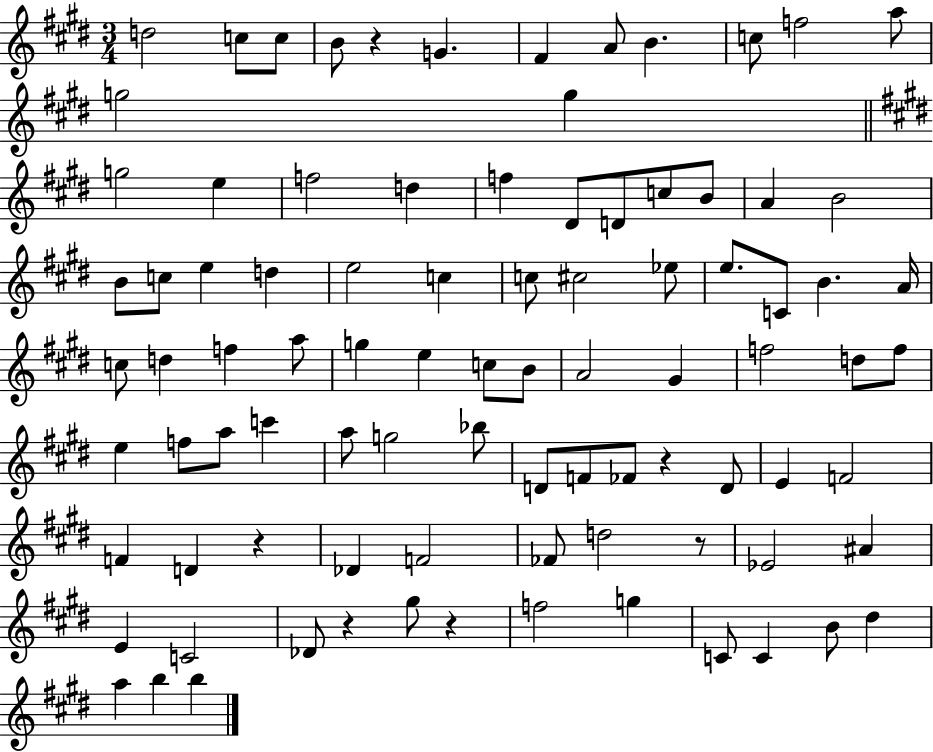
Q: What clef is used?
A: treble